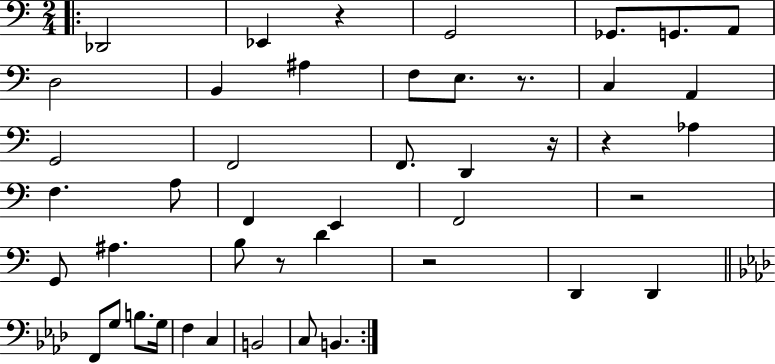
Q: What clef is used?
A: bass